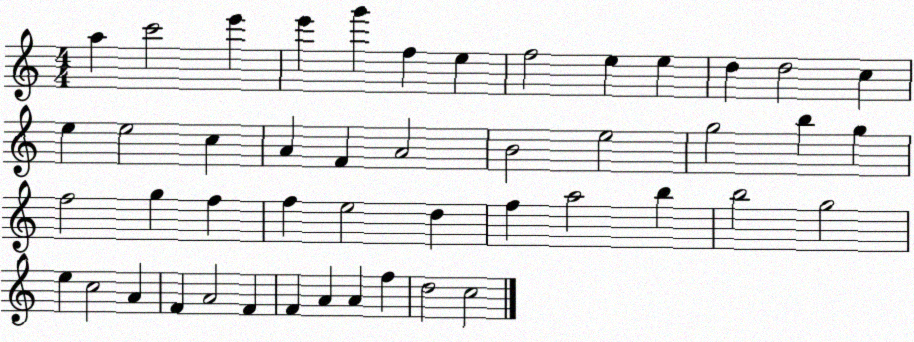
X:1
T:
M:4/4
L:1/8
K:C
a2 c'4 e'2 | e'2 g'2 f2 e2 | f4 e2 e2 | d2 d4 c2 |
e2 e4 c2 | A2 F2 A4 | B4 e4 | g4 b2 g2 |
f4 g2 f2 | f2 e4 d2 | f2 a4 b2 | b4 g4 |
e2 c4 A2 | F2 A4 F2 | F2 A2 A2 f2 | d4 c4 |]